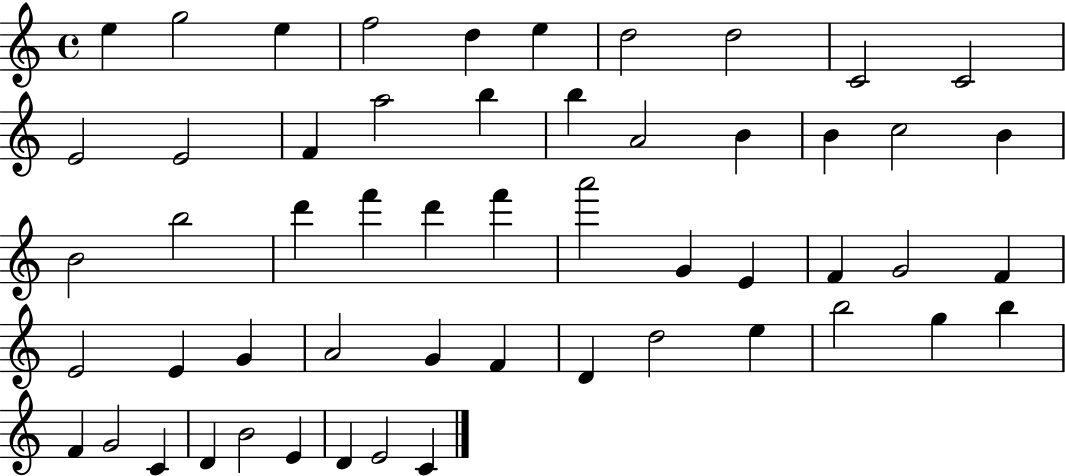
{
  \clef treble
  \time 4/4
  \defaultTimeSignature
  \key c \major
  e''4 g''2 e''4 | f''2 d''4 e''4 | d''2 d''2 | c'2 c'2 | \break e'2 e'2 | f'4 a''2 b''4 | b''4 a'2 b'4 | b'4 c''2 b'4 | \break b'2 b''2 | d'''4 f'''4 d'''4 f'''4 | a'''2 g'4 e'4 | f'4 g'2 f'4 | \break e'2 e'4 g'4 | a'2 g'4 f'4 | d'4 d''2 e''4 | b''2 g''4 b''4 | \break f'4 g'2 c'4 | d'4 b'2 e'4 | d'4 e'2 c'4 | \bar "|."
}